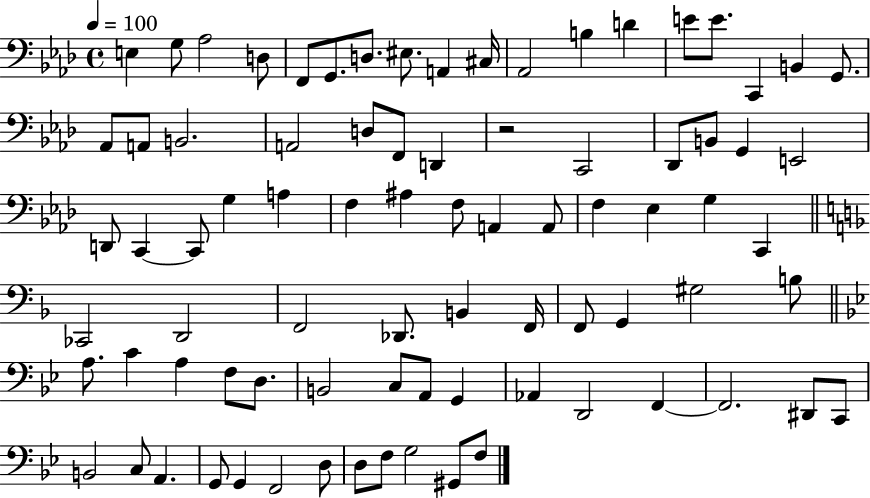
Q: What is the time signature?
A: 4/4